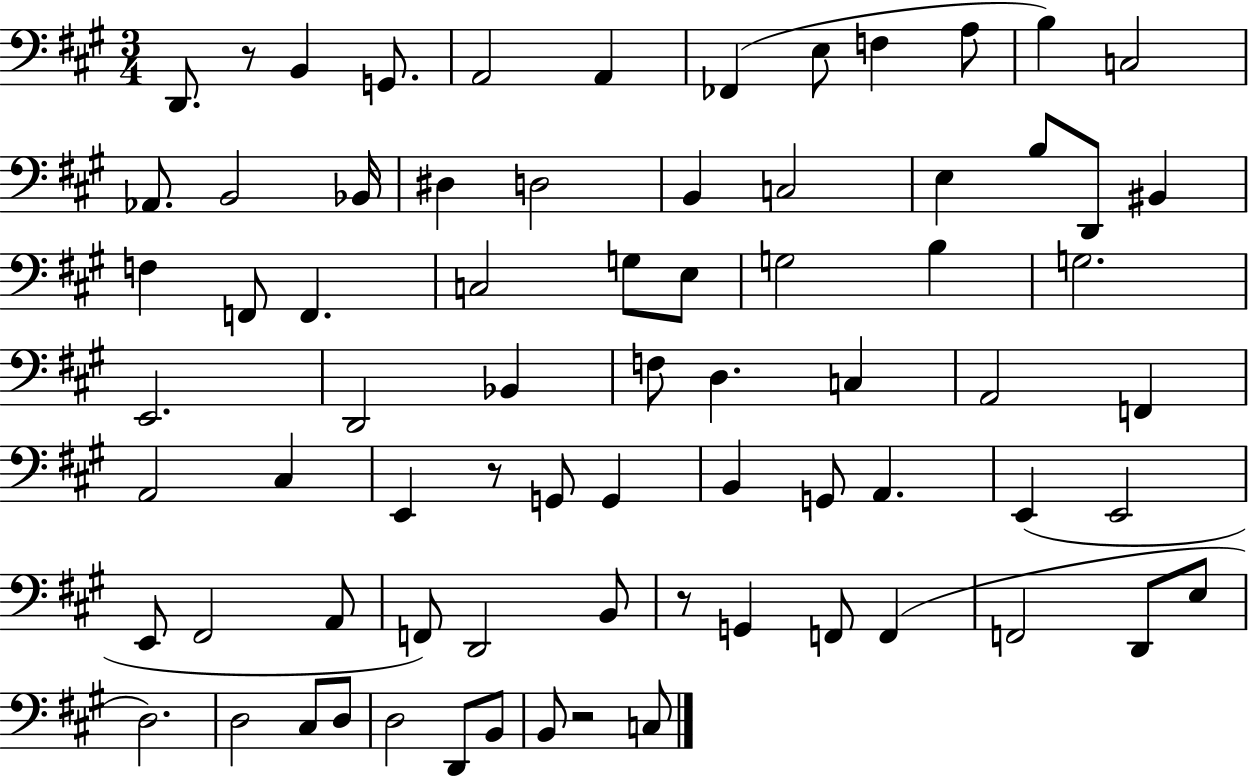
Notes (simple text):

D2/e. R/e B2/q G2/e. A2/h A2/q Fb2/q E3/e F3/q A3/e B3/q C3/h Ab2/e. B2/h Bb2/s D#3/q D3/h B2/q C3/h E3/q B3/e D2/e B#2/q F3/q F2/e F2/q. C3/h G3/e E3/e G3/h B3/q G3/h. E2/h. D2/h Bb2/q F3/e D3/q. C3/q A2/h F2/q A2/h C#3/q E2/q R/e G2/e G2/q B2/q G2/e A2/q. E2/q E2/h E2/e F#2/h A2/e F2/e D2/h B2/e R/e G2/q F2/e F2/q F2/h D2/e E3/e D3/h. D3/h C#3/e D3/e D3/h D2/e B2/e B2/e R/h C3/e